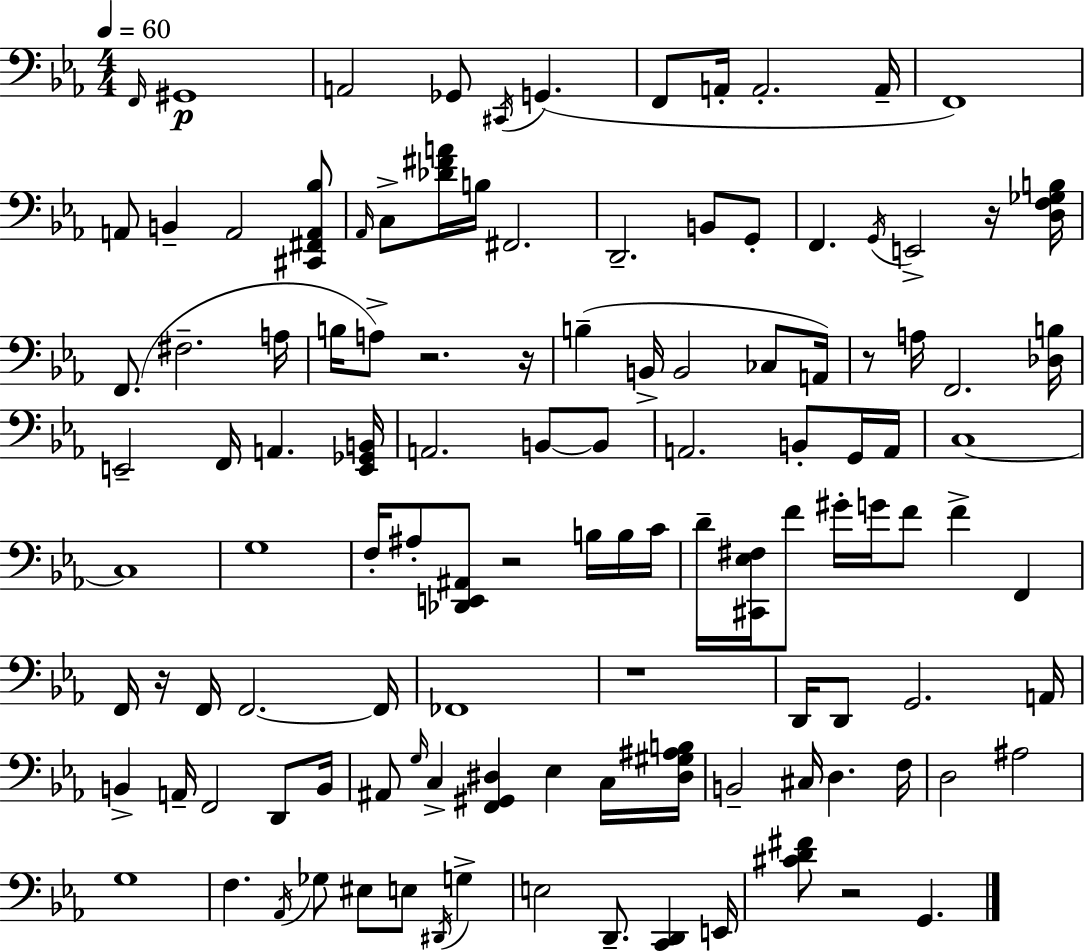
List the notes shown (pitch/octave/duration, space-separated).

{F2/s} G#2/w A2/h Gb2/e {C#2/s} G2/q. F2/e A2/s A2/h. A2/s F2/w A2/e B2/q A2/h [C#2,F#2,A2,Bb3]/e {Ab2/s} C3/e [Db4,F#4,A4]/s B3/s F#2/h. D2/h. B2/e G2/e F2/q. {G2/s} E2/h R/s [D3,F3,Gb3,B3]/s F2/e. F#3/h. A3/s B3/s A3/e R/h. R/s B3/q B2/s B2/h Cb3/e A2/s R/e A3/s F2/h. [Db3,B3]/s E2/h F2/s A2/q. [E2,Gb2,B2]/s A2/h. B2/e B2/e A2/h. B2/e G2/s A2/s C3/w C3/w G3/w F3/s A#3/e [Db2,E2,A#2]/e R/h B3/s B3/s C4/s D4/s [C#2,Eb3,F#3]/s F4/e G#4/s G4/s F4/e F4/q F2/q F2/s R/s F2/s F2/h. F2/s Fb2/w R/w D2/s D2/e G2/h. A2/s B2/q A2/s F2/h D2/e B2/s A#2/e {G3/s} C3/q [F2,G#2,D#3]/q Eb3/q C3/s [D#3,G#3,A#3,B3]/s B2/h C#3/s D3/q. F3/s D3/h A#3/h G3/w F3/q. {Ab2/s} Gb3/e E#3/e E3/e {D#2/s} G3/q E3/h D2/e. [C2,D2]/q E2/s [C#4,D4,F#4]/e R/h G2/q.